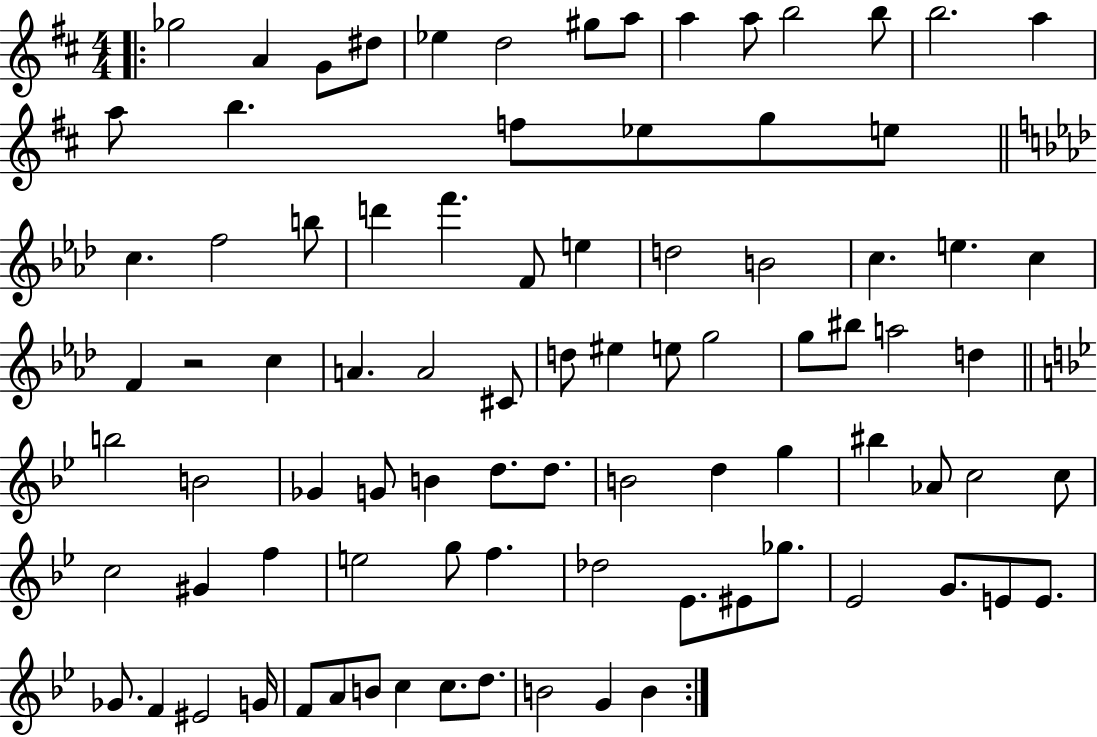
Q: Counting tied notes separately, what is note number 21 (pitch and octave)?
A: C5